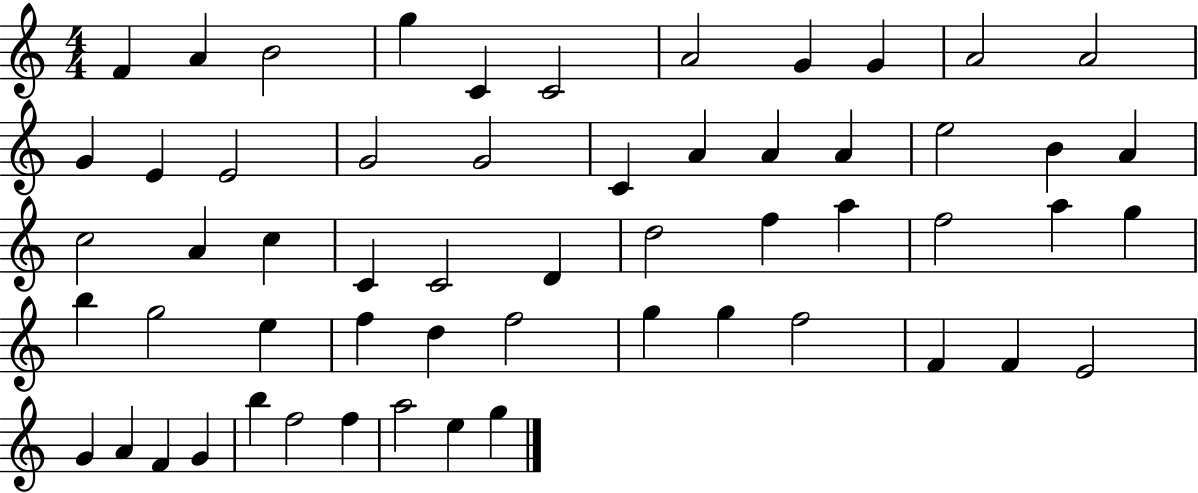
X:1
T:
M:4/4
L:1/8
K:C
F2 A2 B4 | g2 C2 C4 | A4 G2 G2 | A4 A4 |
G2 E2 E4 | G4 G4 | C2 A2 A2 A2 | e4 B2 A2 |
c4 A2 c2 | C2 C4 D2 | d4 f2 a2 | f4 a2 g2 |
b2 g4 e2 | f2 d2 f4 | g2 g2 f4 | F2 F2 E4 |
G2 A2 F2 G2 | b2 f4 f2 | a4 e2 g2 |]